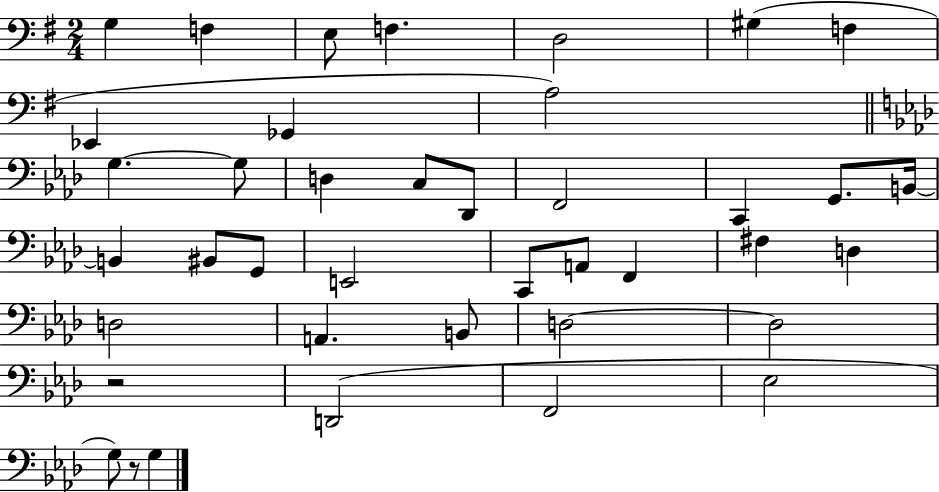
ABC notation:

X:1
T:
M:2/4
L:1/8
K:G clef=bass
G,2 =F,2 | E, =F,3 | D,4 | (^G,2 =F,2 |
_E,,2 _G,,2 | A,4) ||
K:Fm clef=bass
G,3- G, | =D,2 C, _D,, | F,,4 | C,,2 G,,3/2 =B,,/2- |
=B,,2 ^B,, G,, | =E,,4 | C,, =A,, F,,2 | ^F,2 =D,2 |
=D,4 | =A,,3 =B,, | =D,4- | =D,4 |
z4 | (=D,,4 | F,,4 | E,4 |
G,) z G,2 |]